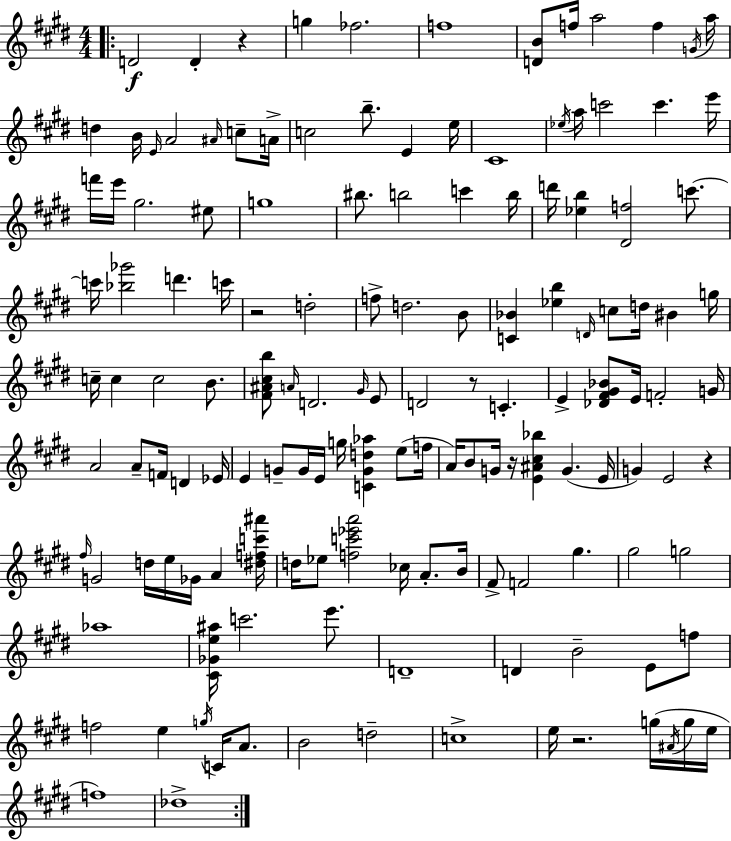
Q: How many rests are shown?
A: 6